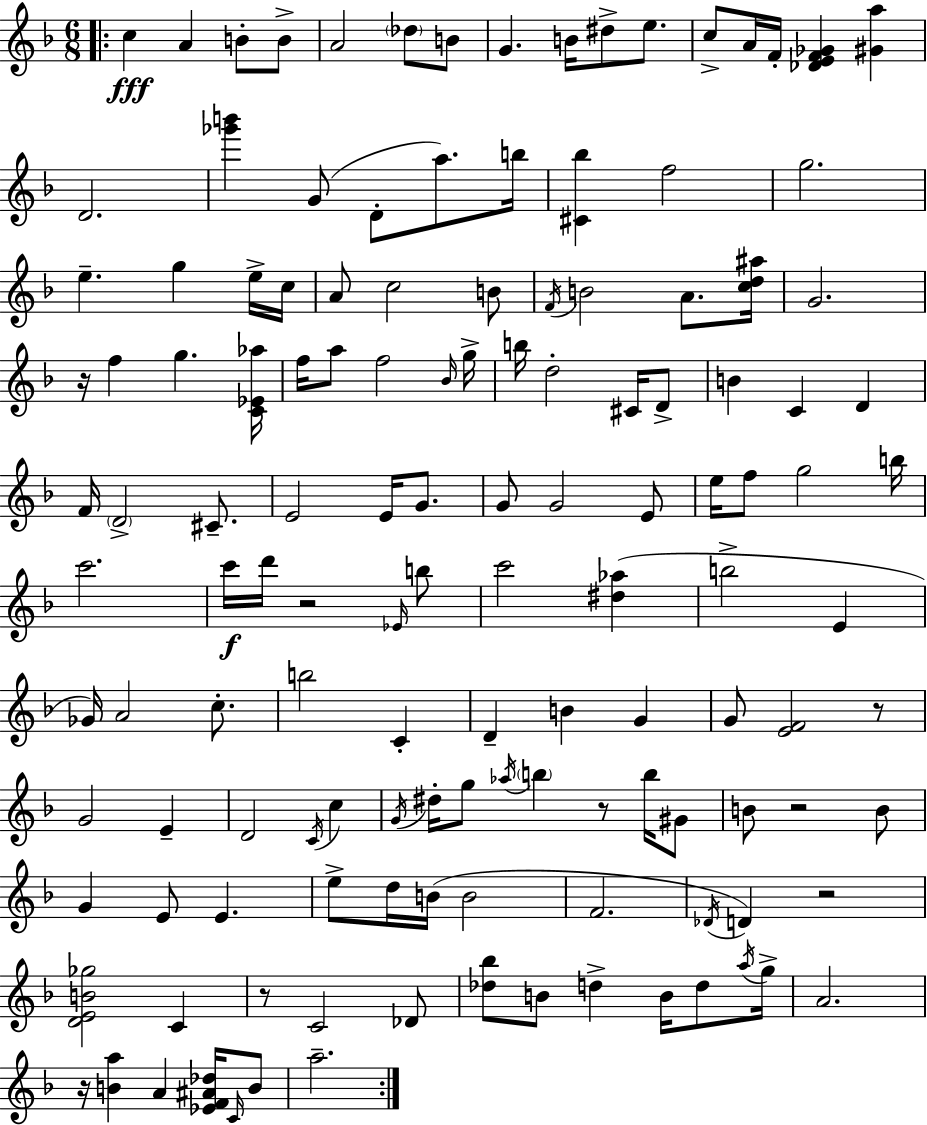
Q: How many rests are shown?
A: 8